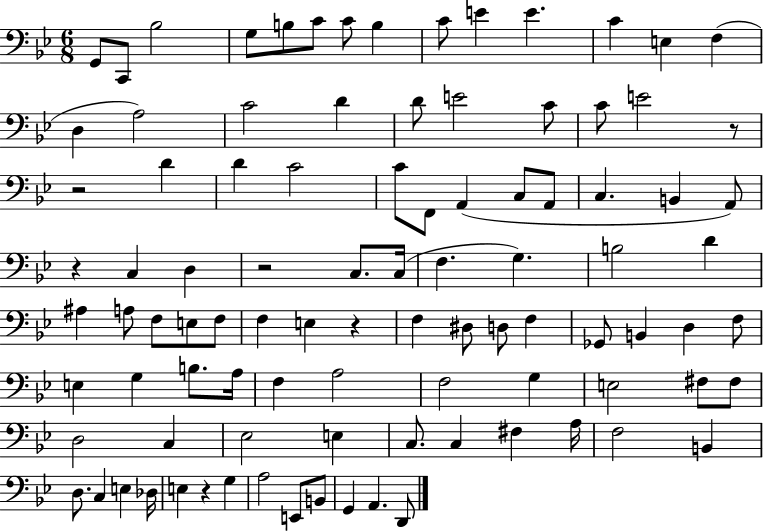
{
  \clef bass
  \numericTimeSignature
  \time 6/8
  \key bes \major
  g,8 c,8 bes2 | g8 b8 c'8 c'8 b4 | c'8 e'4 e'4. | c'4 e4 f4( | \break d4 a2) | c'2 d'4 | d'8 e'2 c'8 | c'8 e'2 r8 | \break r2 d'4 | d'4 c'2 | c'8 f,8 a,4( c8 a,8 | c4. b,4 a,8) | \break r4 c4 d4 | r2 c8. c16( | f4. g4.) | b2 d'4 | \break ais4 a8 f8 e8 f8 | f4 e4 r4 | f4 dis8 d8 f4 | ges,8 b,4 d4 f8 | \break e4 g4 b8. a16 | f4 a2 | f2 g4 | e2 fis8 fis8 | \break d2 c4 | ees2 e4 | c8. c4 fis4 a16 | f2 b,4 | \break d8. c4 e4 des16 | e4 r4 g4 | a2 e,8 b,8 | g,4 a,4. d,8 | \break \bar "|."
}